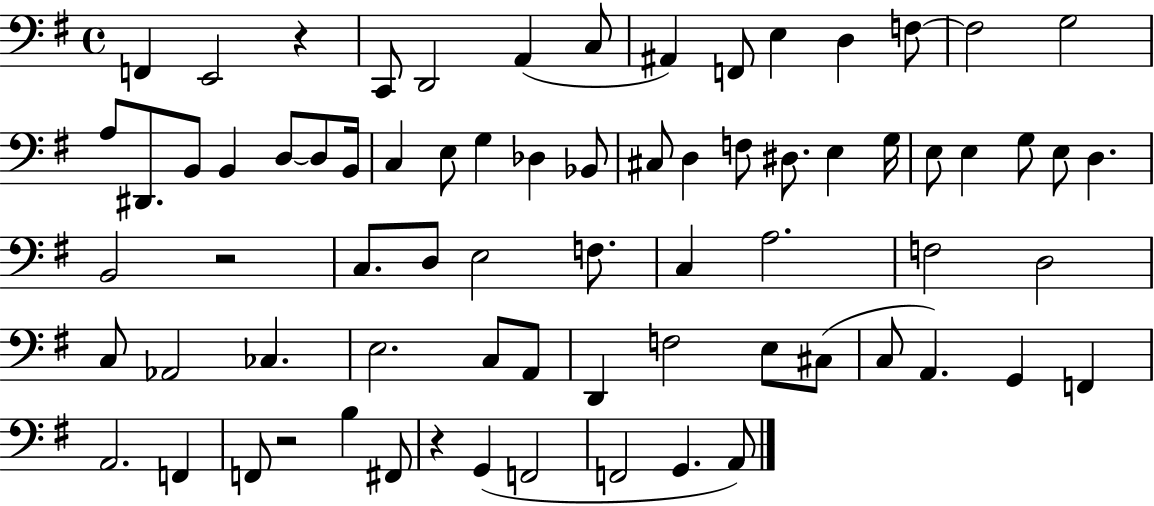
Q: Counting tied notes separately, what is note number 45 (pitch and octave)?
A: D3